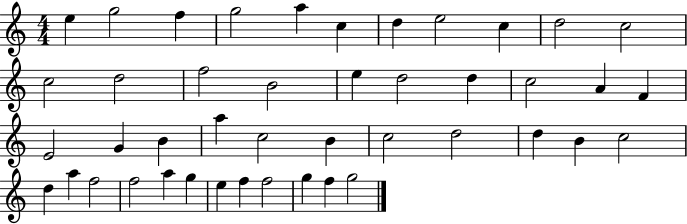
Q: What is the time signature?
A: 4/4